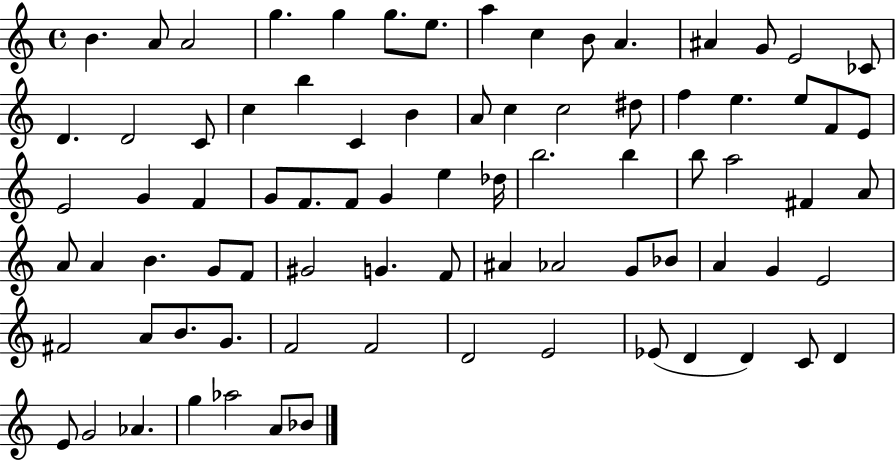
{
  \clef treble
  \time 4/4
  \defaultTimeSignature
  \key c \major
  b'4. a'8 a'2 | g''4. g''4 g''8. e''8. | a''4 c''4 b'8 a'4. | ais'4 g'8 e'2 ces'8 | \break d'4. d'2 c'8 | c''4 b''4 c'4 b'4 | a'8 c''4 c''2 dis''8 | f''4 e''4. e''8 f'8 e'8 | \break e'2 g'4 f'4 | g'8 f'8. f'8 g'4 e''4 des''16 | b''2. b''4 | b''8 a''2 fis'4 a'8 | \break a'8 a'4 b'4. g'8 f'8 | gis'2 g'4. f'8 | ais'4 aes'2 g'8 bes'8 | a'4 g'4 e'2 | \break fis'2 a'8 b'8. g'8. | f'2 f'2 | d'2 e'2 | ees'8( d'4 d'4) c'8 d'4 | \break e'8 g'2 aes'4. | g''4 aes''2 a'8 bes'8 | \bar "|."
}